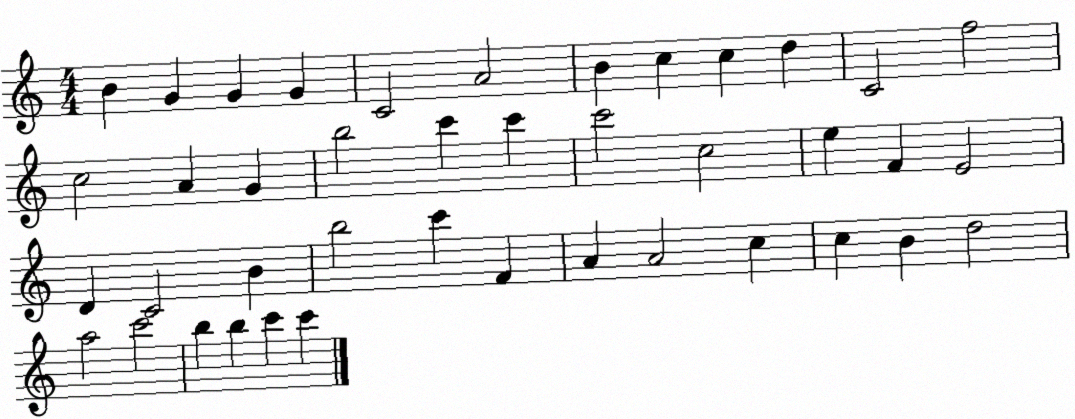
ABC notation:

X:1
T:
M:4/4
L:1/8
K:C
B2 G2 G2 G2 | C4 A4 | B2 c2 c2 d2 | C4 f4 |
c4 A2 G2 | b4 c'2 c'2 | c'4 c4 | e2 F2 E4 |
D2 C4 B2 | b4 c'2 F2 | A2 A4 c2 | c2 B2 d4 |
a4 c'4 | b2 b2 c'2 c'2 |]